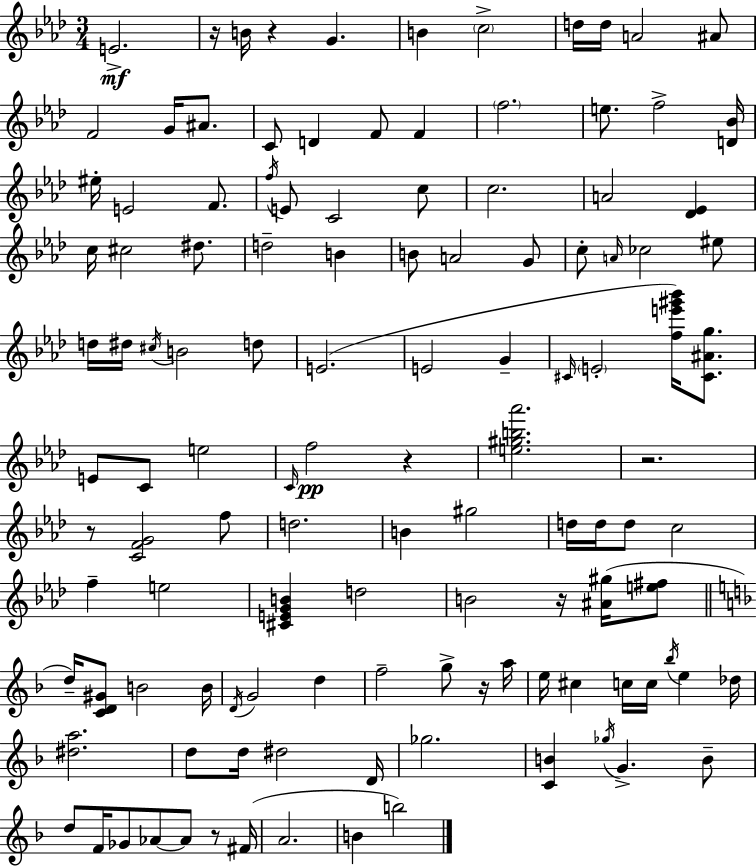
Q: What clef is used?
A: treble